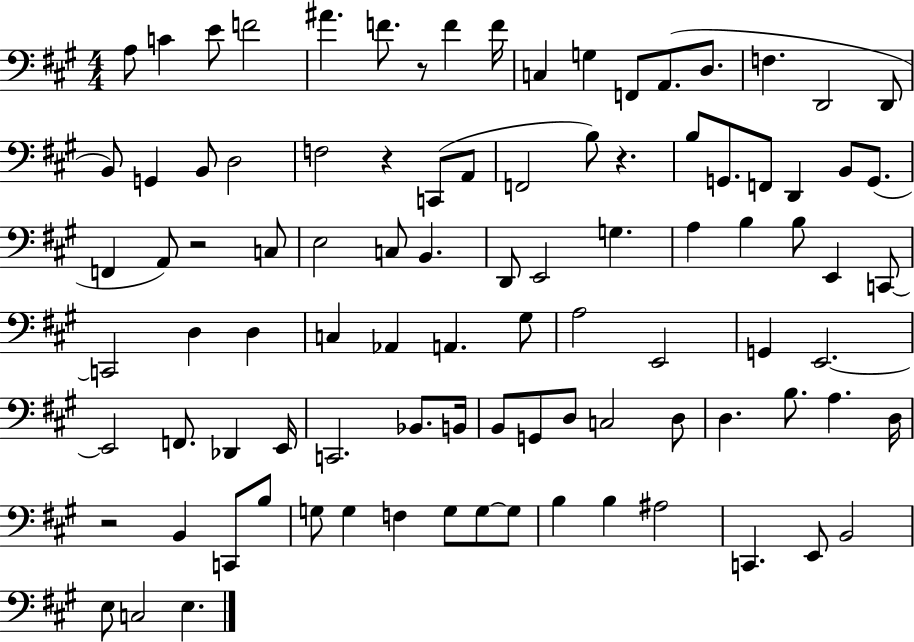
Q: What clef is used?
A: bass